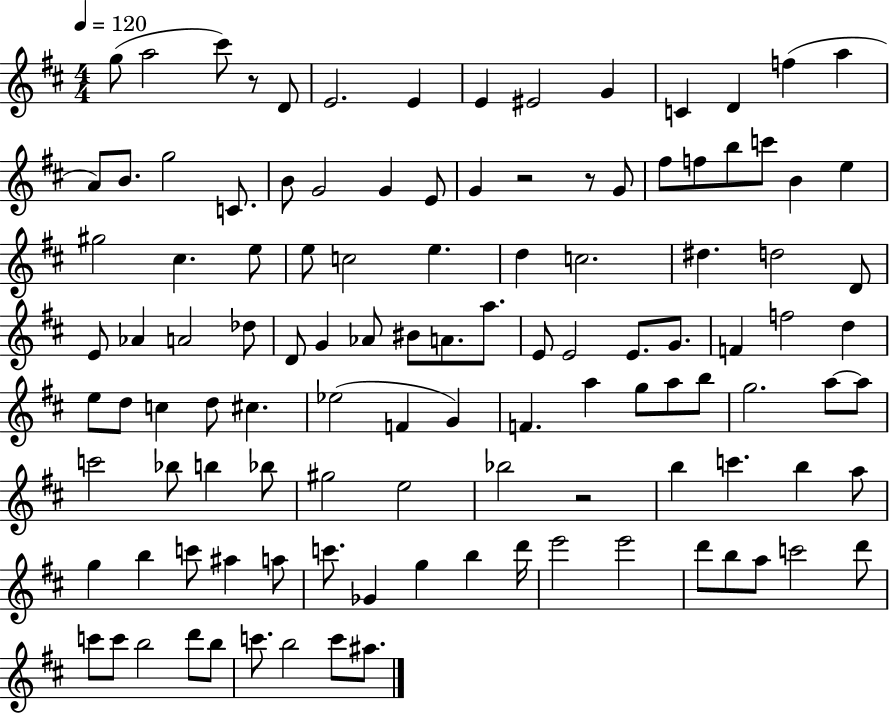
X:1
T:
M:4/4
L:1/8
Q:1/4=120
K:D
(g a4 c') z D | E6 E2 | E2 ^E4 G2 | =C2 D2 (=f2 a2 |
A) B3/2 g4 =C3/2 | B G4 G2 E | G2 z4 z G | f =f b =c' B2 e2 |
^g4 c3 e | e =c4 e3 | d2 =c6 | ^d3 =d4 =D |
E _A2 =A4 _d | D G2 _A ^B =A3/2 =a3/2 | E E4 E3/2 G3/2 | =F2 =f4 d2 |
e d =c2 d ^c3 | (_e4 =F2 G2) | =F3 a2 g a b | g6 a- a |
=c'4 _b =b2 _b | ^g4 e4 | _b4 z4 | b2 =c'3 b2 a |
g2 b2 =c' ^a2 =a | =c'3/2 _G2 =g2 b2 d'/2 | e'4 e'4 | d' b a =c'4 d' |
=c' =c' b4 d' b | =c'3/2 b4 =c' ^a3/2 |]